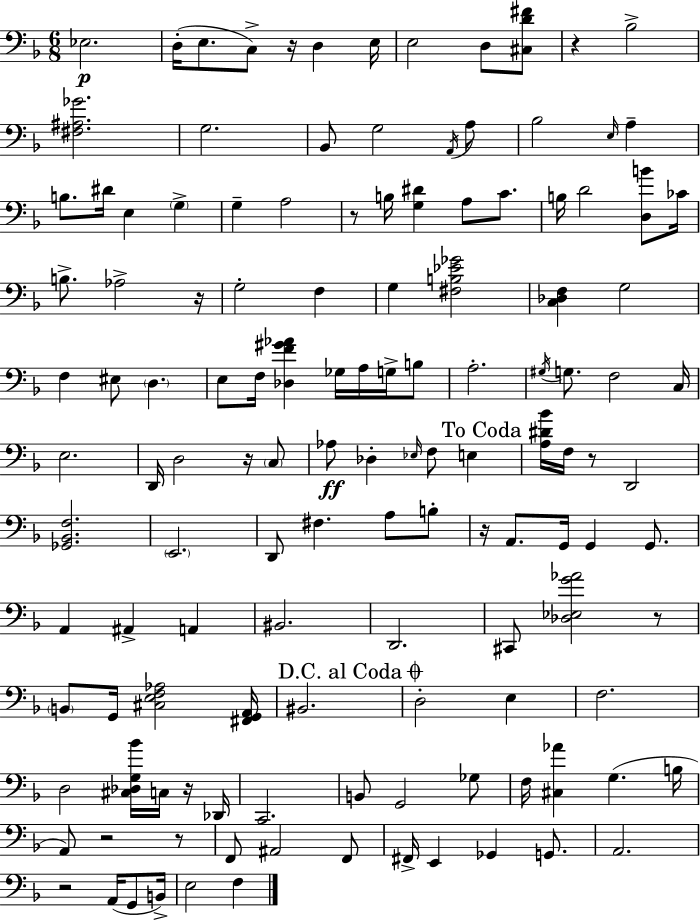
{
  \clef bass
  \numericTimeSignature
  \time 6/8
  \key f \major
  ees2.\p | d16-.( e8. c8->) r16 d4 e16 | e2 d8 <cis d' fis'>8 | r4 bes2-> | \break <fis ais ges'>2. | g2. | bes,8 g2 \acciaccatura { a,16 } a8 | bes2 \grace { e16 } a4-- | \break b8. dis'16 e4 \parenthesize g4-> | g4-- a2 | r8 b16 <g dis'>4 a8 c'8. | b16 d'2 <d b'>8 ces'16 | \break b8.-> aes2-> r16 | g2-. f4 | g4 <fis b ees' ges'>2 | <c des f>4 g2 | \break f4 eis8 \parenthesize d4. | e8 f16 <des f' gis' aes'>4 ges16 a16 g16-> b8 | a2.-. | \acciaccatura { gis16 } g8. f2 c16 | \break e2. | d,16 d2 r16 \parenthesize c8 | aes8\ff des4-. \grace { ees16 } f8 e4 | \once \override Score.RehearsalMark.break-visibility = #begin-of-line-invisible \once \override Score.RehearsalMark.self-alignment-X = #RIGHT \mark "To Coda" <a dis' bes'>16 f16 r8 d,2 | \break <ges, bes, f>2. | \parenthesize e,2. | d,8 fis4. a8 b8-. | r16 a,8. g,16 g,4 g,8. | \break a,4 ais,4-> a,4 | bis,2. | d,2. | cis,8 <des ees g' aes'>2 r8 | \break \parenthesize b,8 g,16 <cis e f aes>2 <fis, g, a,>16 | bis,2. | \once \override Score.RehearsalMark.break-visibility = #begin-of-line-invisible \once \override Score.RehearsalMark.self-alignment-X = #RIGHT \mark "D.C. al Coda" <>^\markup { \musicglyph "scripts.coda" } d2-. e4 | f2. | \break d2 <cis des g bes'>16 c16 r16 des,16 | c,2. | b,8 g,2 ges8 | f16 <cis aes'>4 g4.( b16 | \break a,8) r2 r8 | f,8 ais,2 f,8 | fis,16-> e,4 ges,4 g,8. | a,2. | \break r2 a,16( g,8 b,16->) | e2 f4 | \bar "|."
}